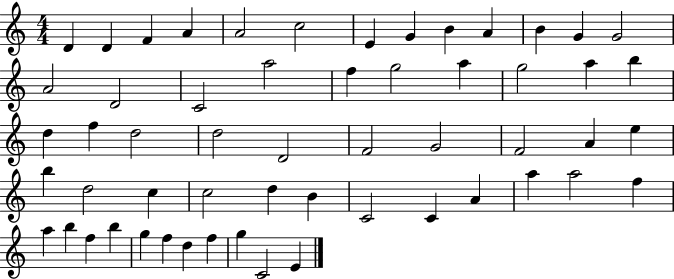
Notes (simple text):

D4/q D4/q F4/q A4/q A4/h C5/h E4/q G4/q B4/q A4/q B4/q G4/q G4/h A4/h D4/h C4/h A5/h F5/q G5/h A5/q G5/h A5/q B5/q D5/q F5/q D5/h D5/h D4/h F4/h G4/h F4/h A4/q E5/q B5/q D5/h C5/q C5/h D5/q B4/q C4/h C4/q A4/q A5/q A5/h F5/q A5/q B5/q F5/q B5/q G5/q F5/q D5/q F5/q G5/q C4/h E4/q